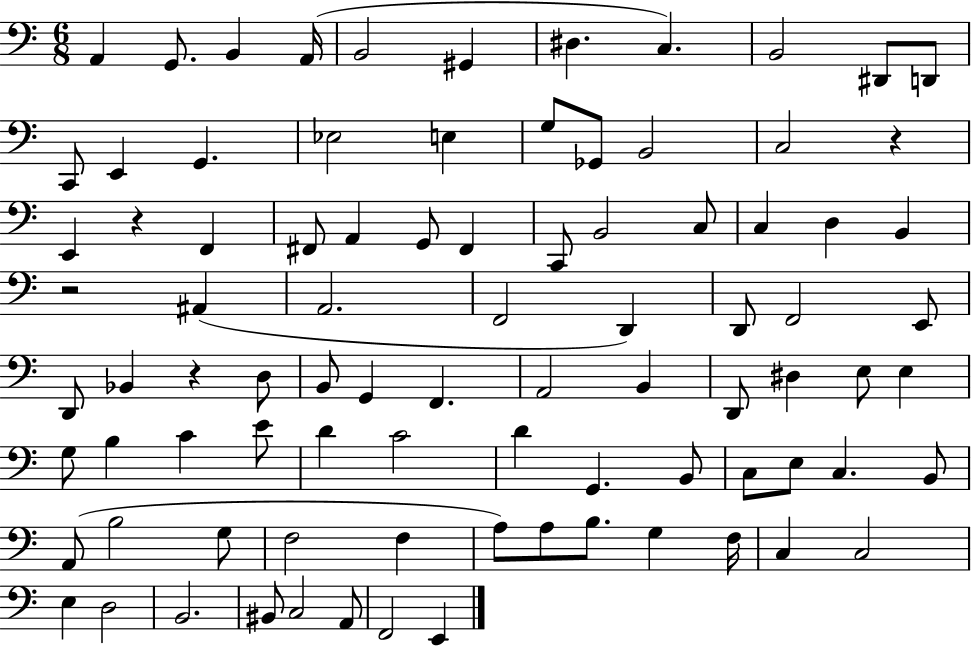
{
  \clef bass
  \numericTimeSignature
  \time 6/8
  \key c \major
  a,4 g,8. b,4 a,16( | b,2 gis,4 | dis4. c4.) | b,2 dis,8 d,8 | \break c,8 e,4 g,4. | ees2 e4 | g8 ges,8 b,2 | c2 r4 | \break e,4 r4 f,4 | fis,8 a,4 g,8 fis,4 | c,8 b,2 c8 | c4 d4 b,4 | \break r2 ais,4( | a,2. | f,2 d,4) | d,8 f,2 e,8 | \break d,8 bes,4 r4 d8 | b,8 g,4 f,4. | a,2 b,4 | d,8 dis4 e8 e4 | \break g8 b4 c'4 e'8 | d'4 c'2 | d'4 g,4. b,8 | c8 e8 c4. b,8 | \break a,8( b2 g8 | f2 f4 | a8) a8 b8. g4 f16 | c4 c2 | \break e4 d2 | b,2. | bis,8 c2 a,8 | f,2 e,4 | \break \bar "|."
}